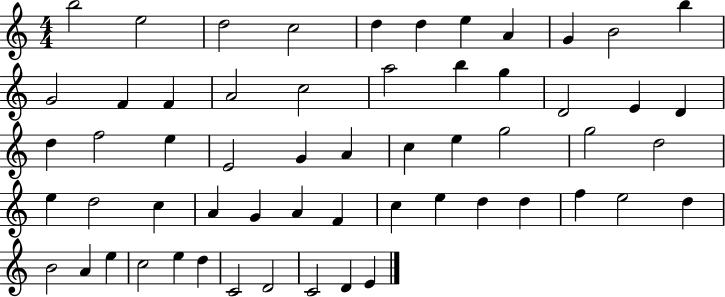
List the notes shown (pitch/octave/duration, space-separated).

B5/h E5/h D5/h C5/h D5/q D5/q E5/q A4/q G4/q B4/h B5/q G4/h F4/q F4/q A4/h C5/h A5/h B5/q G5/q D4/h E4/q D4/q D5/q F5/h E5/q E4/h G4/q A4/q C5/q E5/q G5/h G5/h D5/h E5/q D5/h C5/q A4/q G4/q A4/q F4/q C5/q E5/q D5/q D5/q F5/q E5/h D5/q B4/h A4/q E5/q C5/h E5/q D5/q C4/h D4/h C4/h D4/q E4/q